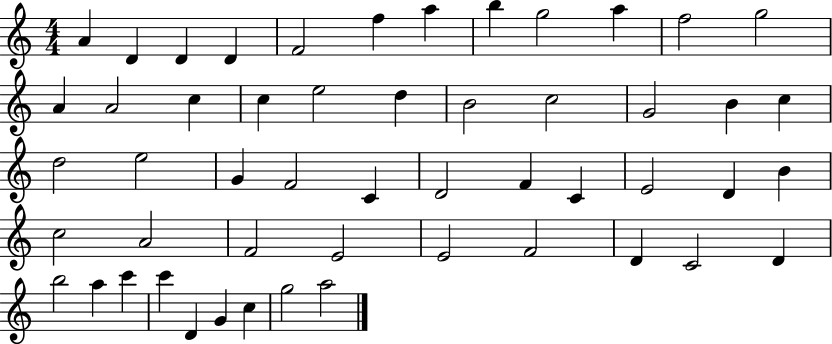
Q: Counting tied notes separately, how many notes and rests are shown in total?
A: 52